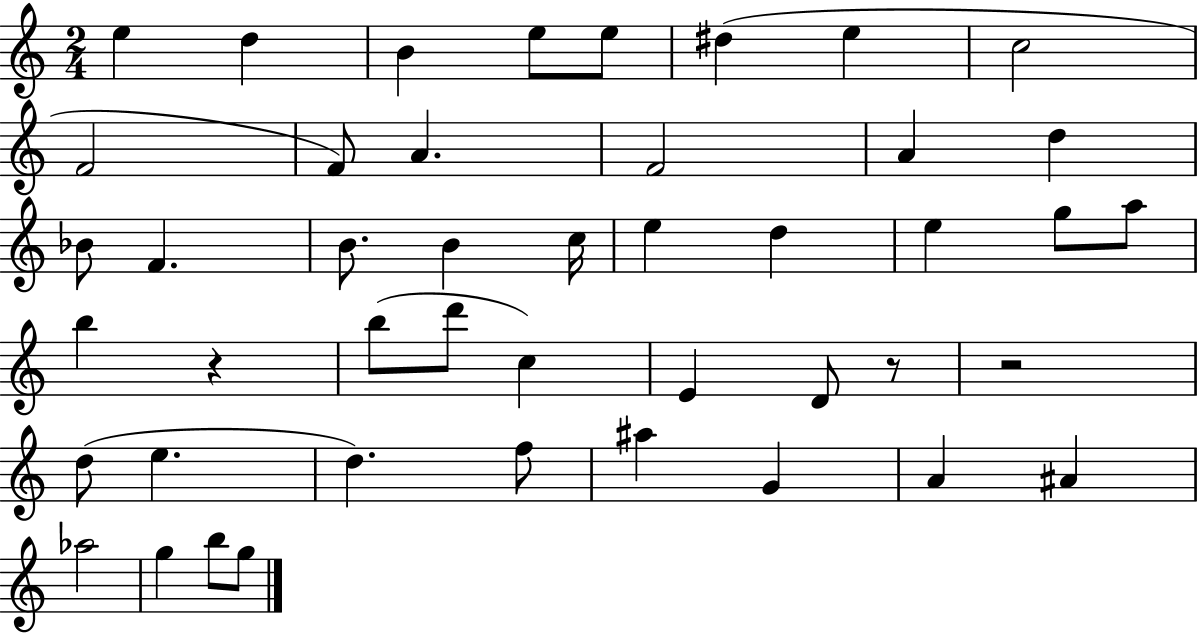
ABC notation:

X:1
T:
M:2/4
L:1/8
K:C
e2 d2 | B2 e e | (^d2 e2 | c4 |
F4 | F) A3 | F4 | A2 d2 |
_B F3 | B3/2 B2 c/2 | e2 d2 | e2 g a |
b2 z2 | (b d' c2) | E2 D z | z4 |
(d e3 | d3) f | ^a2 G2 | A2 ^A2 |
_a4 | g2 b g |]